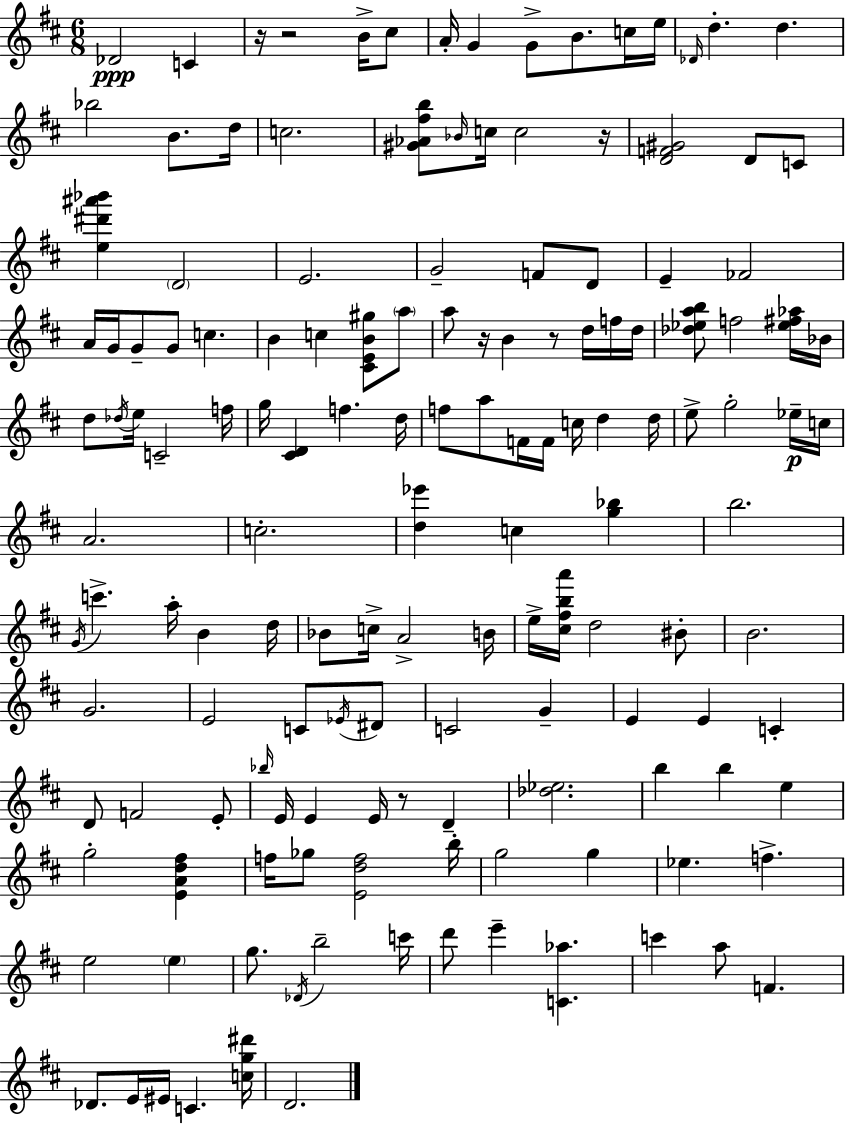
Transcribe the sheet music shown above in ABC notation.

X:1
T:
M:6/8
L:1/8
K:D
!ppp!_D4 =C2 | z/2 z4 !accent!B/2 c | .A/2 G2 !accent!G B3/2 =c/2 e/2 | {_D/2} .=d3 =d3 |
_b4 =B3/2 d/2 | =c6 | [^G_Afb] {_B/2} =c/2 =c4 z/2 | [D=F^G]4 D =C |
[e^d'^a'_b']2 =D4 | E6 | !tenuto!G4 =F D | !tenuto!E2 _F4 |
A/2 G/2 !tenuto!G G =c3 | B2 =c2 [^CEB^g] a | a z/2 B2 z d/2 =f/2 d/2 | [_d_eab] =f4 [_e^f_a]/2 _B/2 |
d {/_d/2} e/2 !tenuto!=C4 =f/2 | g/2 [CD]2 =f3 d/2 | =f a =F/2 =F/2 =c/2 d2 d/2 | !accent!e .g4 !p!!tenuto!_e/2 =c/2 |
A6 | .=c6 | [d_e']2 =c2 [g_b]2 | b6 |
{/G/2} !accent!=c'3 .a/2 B2 d/2 | _B !accent!=c/2 !accent!A4 =B/2 | !accent!e/2 [cfba']/2 d4 .^B | B6 |
G6 | E4 =C {/_E/2} ^D | =C4 !tenuto!G2 | E2 E2 .=C2 |
D =F4 .E | {_b/2} E/2 E2 E/2 z !tenuto!D2 | [_d_e]6 | b2 b2 e2 |
.g4 [EAdf]2 | =f/2 _g [Ed=f]4 .b/2 | g4 g2 | _e3 !accent!=f3 |
e4 e2 | g3/2 {/_D/2} !tenuto!b4 =c'/2 | d' !tenuto!e'2 [=C_a]3 | =c'2 a =F3 |
_D3/2 E/2 ^E/2 =C3 [=cg^d']/2 | D6 |]